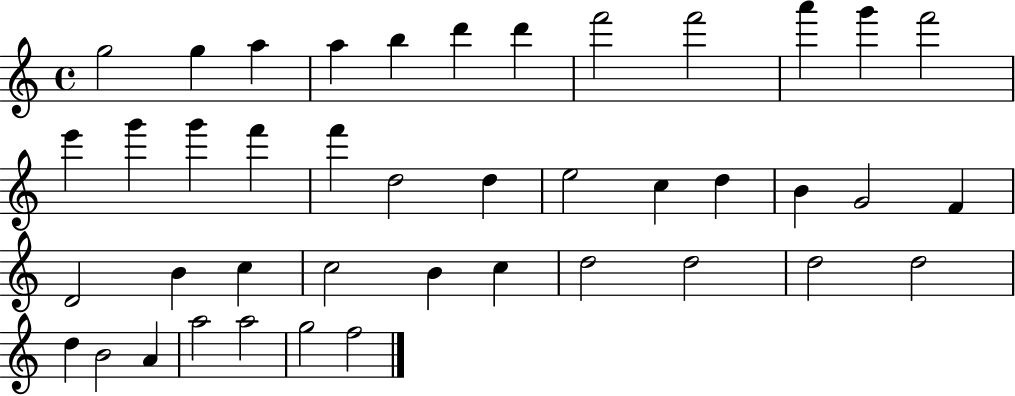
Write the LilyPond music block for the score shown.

{
  \clef treble
  \time 4/4
  \defaultTimeSignature
  \key c \major
  g''2 g''4 a''4 | a''4 b''4 d'''4 d'''4 | f'''2 f'''2 | a'''4 g'''4 f'''2 | \break e'''4 g'''4 g'''4 f'''4 | f'''4 d''2 d''4 | e''2 c''4 d''4 | b'4 g'2 f'4 | \break d'2 b'4 c''4 | c''2 b'4 c''4 | d''2 d''2 | d''2 d''2 | \break d''4 b'2 a'4 | a''2 a''2 | g''2 f''2 | \bar "|."
}